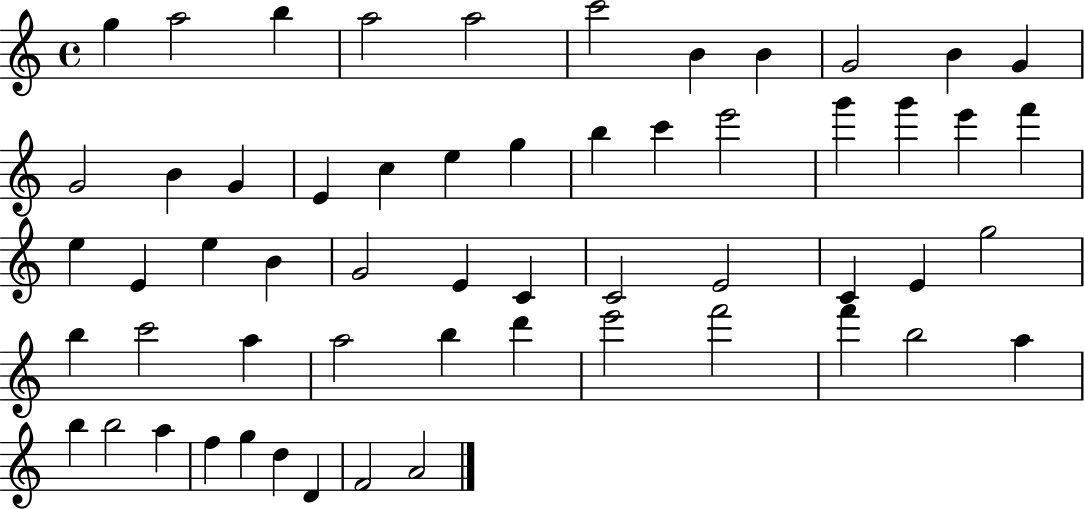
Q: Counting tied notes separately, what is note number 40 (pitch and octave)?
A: A5